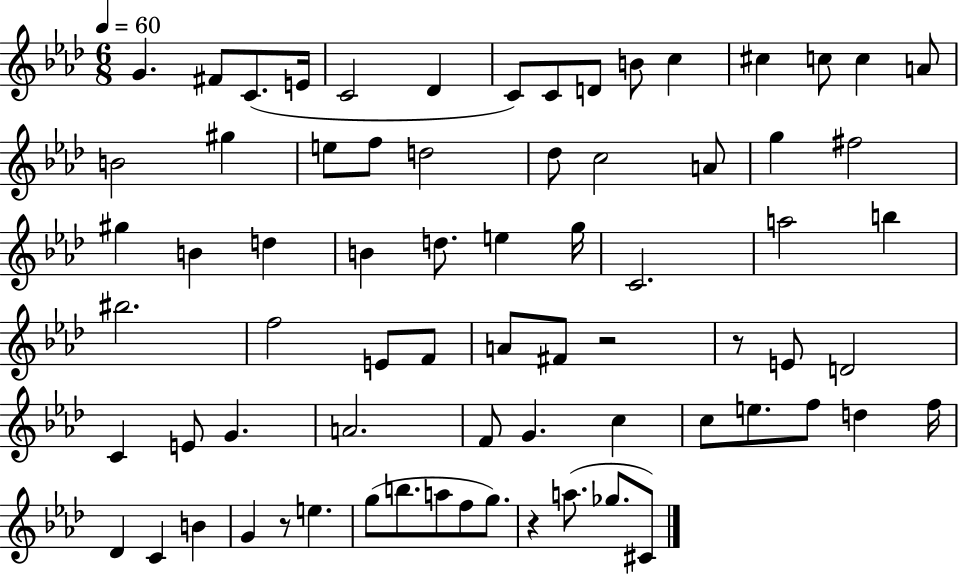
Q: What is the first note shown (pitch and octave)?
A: G4